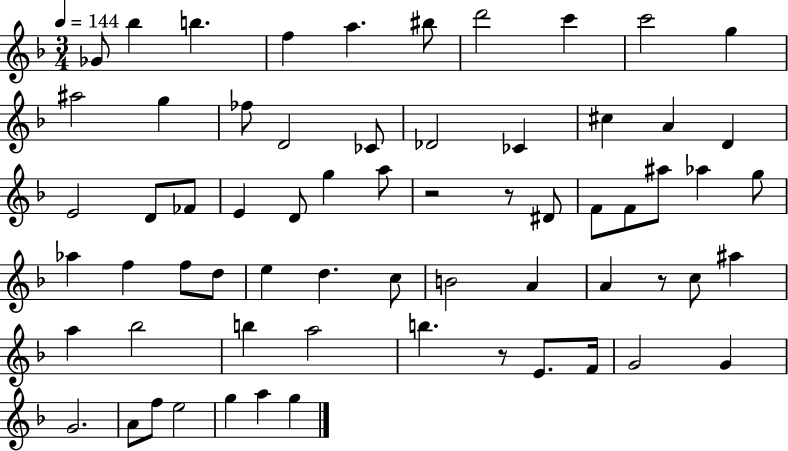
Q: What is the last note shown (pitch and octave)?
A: G5